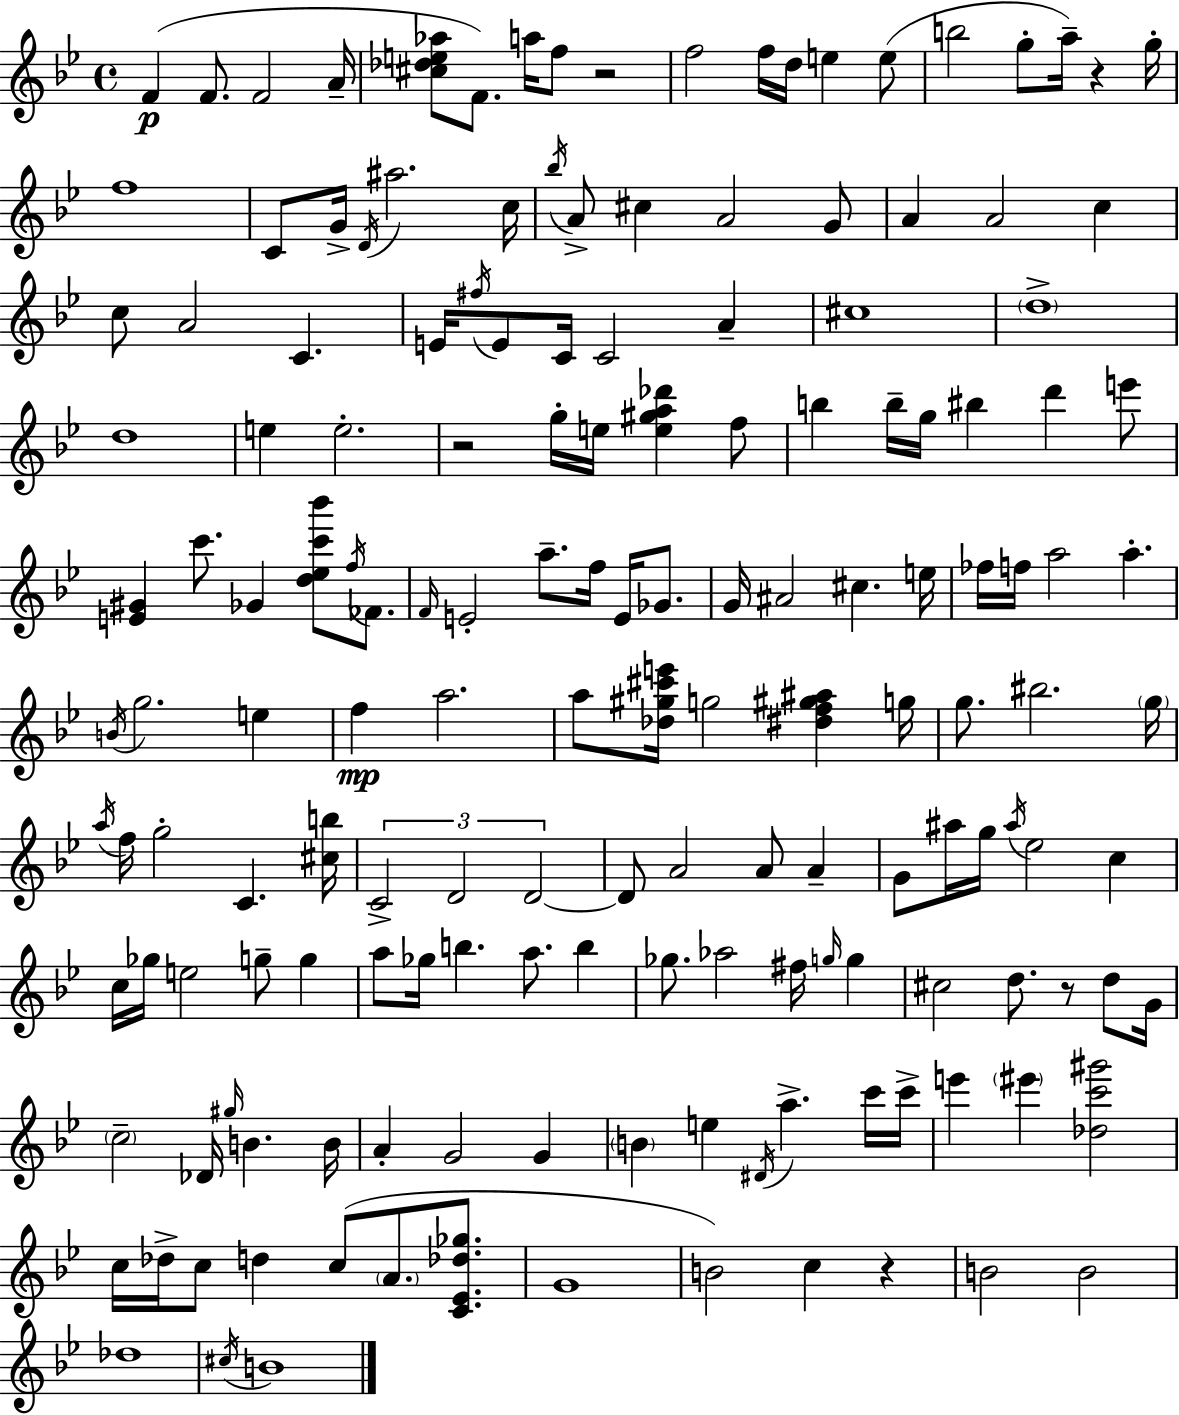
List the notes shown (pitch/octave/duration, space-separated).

F4/q F4/e. F4/h A4/s [C#5,Db5,E5,Ab5]/e F4/e. A5/s F5/e R/h F5/h F5/s D5/s E5/q E5/e B5/h G5/e A5/s R/q G5/s F5/w C4/e G4/s {D4/s} A#5/h. C5/s {Bb5/s} A4/e C#5/q A4/h G4/e A4/q A4/h C5/q C5/e A4/h C4/q. E4/s {F#5/s} E4/e C4/s C4/h A4/q C#5/w D5/w D5/w E5/q E5/h. R/h G5/s E5/s [E5,G#5,A5,Db6]/q F5/e B5/q B5/s G5/s B#5/q D6/q E6/e [E4,G#4]/q C6/e. Gb4/q [D5,Eb5,C6,Bb6]/e {F5/s} Fb4/e. {F4/s} E4/h A5/e. F5/s E4/s Gb4/e. G4/s A#4/h C#5/q. E5/s Fb5/s F5/s A5/h A5/q. {B4/s} G5/h. E5/q F5/q A5/h. A5/e [Db5,G#5,C#6,E6]/s G5/h [D#5,F5,G#5,A#5]/q G5/s G5/e. B#5/h. G5/s {A5/s} F5/s G5/h C4/q. [C#5,B5]/s 3(C4/h D4/h D4/h) D4/e A4/h A4/e A4/q G4/e A#5/s G5/s {A#5/s} Eb5/h C5/q C5/s Gb5/s E5/h G5/e G5/q A5/e Gb5/s B5/q. A5/e. B5/q Gb5/e. Ab5/h F#5/s {G5/s} G5/q C#5/h D5/e. R/e D5/e G4/s C5/h Db4/s {G#5/s} B4/q. B4/s A4/q G4/h G4/q B4/q E5/q {D#4/s} A5/q. C6/s C6/s E6/q E#6/q [Db5,C6,G#6]/h C5/s Db5/s C5/e D5/q C5/e A4/e. [C4,Eb4,Db5,Gb5]/e. G4/w B4/h C5/q R/q B4/h B4/h Db5/w {C#5/s} B4/w